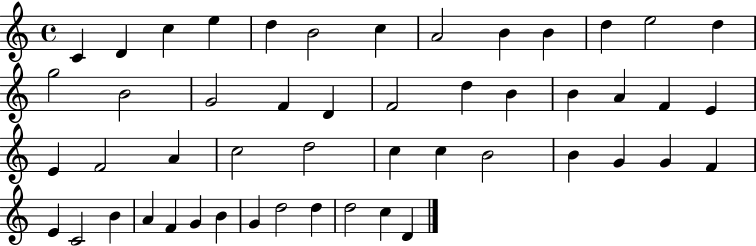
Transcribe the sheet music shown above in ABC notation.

X:1
T:
M:C
L:1/8
K:C
C2 D2 c2 e2 | d2 B4 c2 | A4 B2 B2 | d2 e4 d2 |
g4 B4 | G4 F2 D2 | F4 d2 B2 | B2 A2 F2 E2 |
E2 F4 A2 | c4 d4 | c2 c2 B4 | B2 G2 G2 F2 |
E2 C4 B2 | A2 F2 G2 B2 | G2 d4 d2 | d4 c2 D2 |]